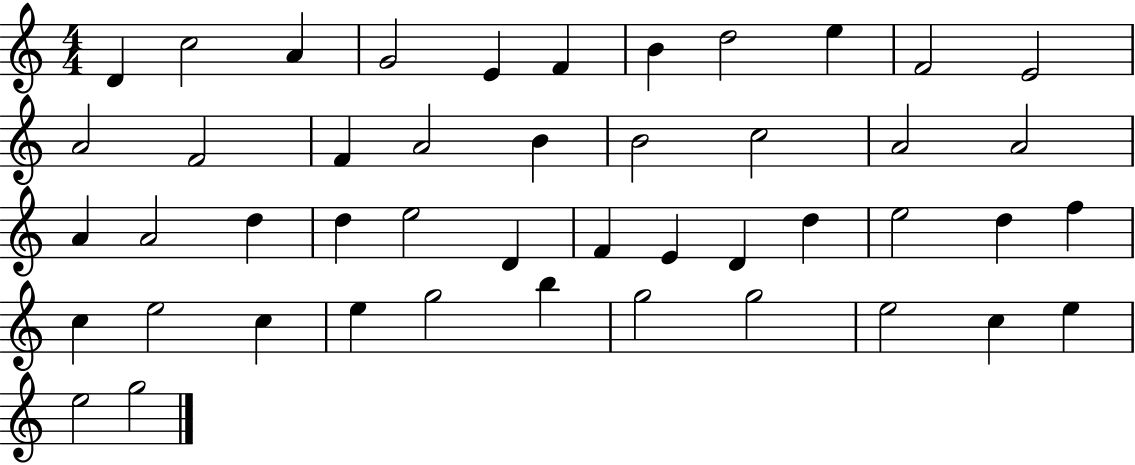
D4/q C5/h A4/q G4/h E4/q F4/q B4/q D5/h E5/q F4/h E4/h A4/h F4/h F4/q A4/h B4/q B4/h C5/h A4/h A4/h A4/q A4/h D5/q D5/q E5/h D4/q F4/q E4/q D4/q D5/q E5/h D5/q F5/q C5/q E5/h C5/q E5/q G5/h B5/q G5/h G5/h E5/h C5/q E5/q E5/h G5/h